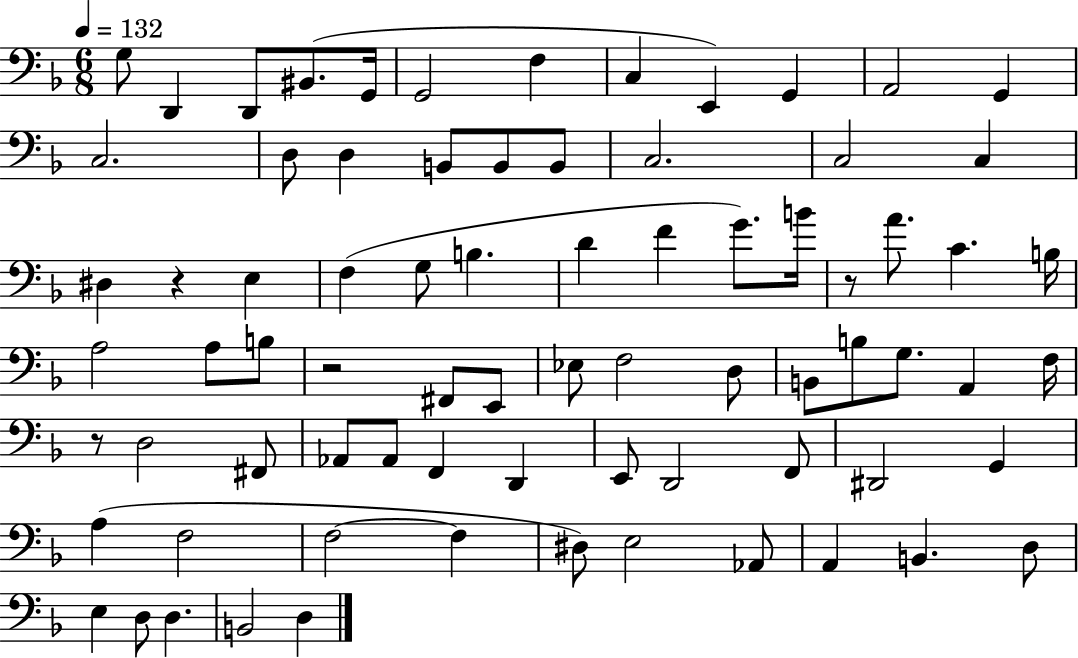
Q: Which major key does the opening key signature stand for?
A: F major